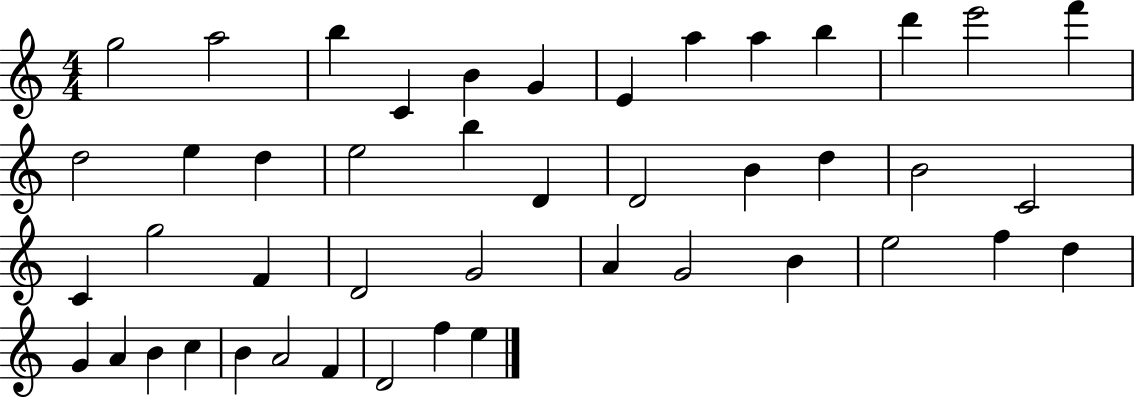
X:1
T:
M:4/4
L:1/8
K:C
g4 a4 | b2 C2 B2 G2 | E2 a2 a2 b2 | d'2 e'4 f'2 |
d4 e2 d2 | e4 b2 D2 | D4 B2 d2 | B4 C4 |
C2 g4 F2 | D4 G4 | A2 G4 B2 | e4 f2 d2 |
G2 A2 B2 c2 | B2 A4 F2 | D4 f2 e2 |]